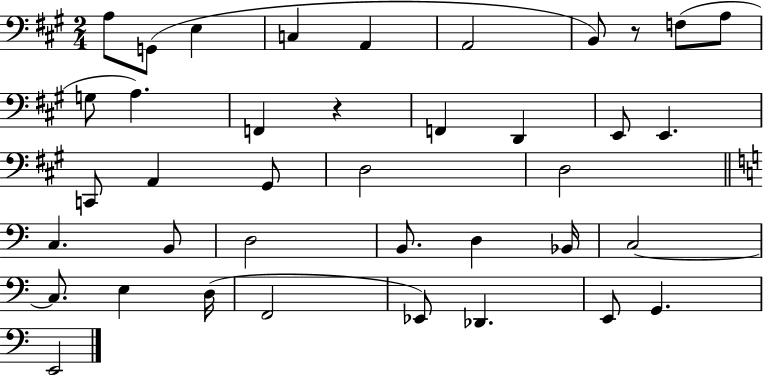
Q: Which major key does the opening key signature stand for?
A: A major